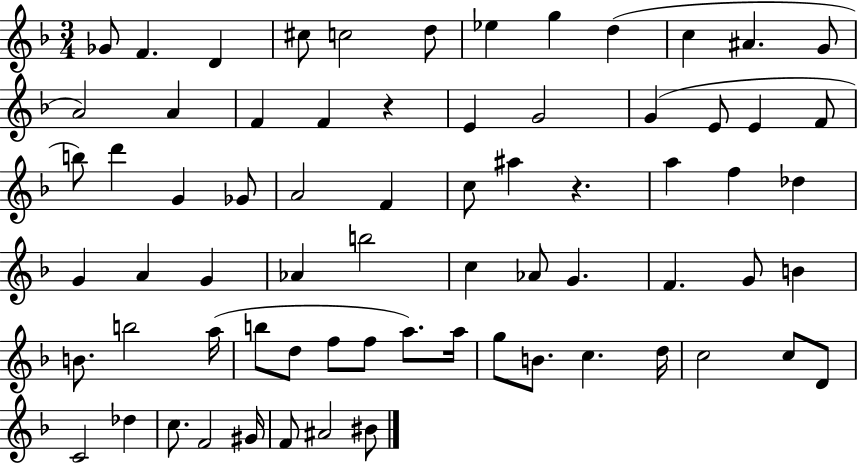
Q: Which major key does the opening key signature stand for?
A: F major